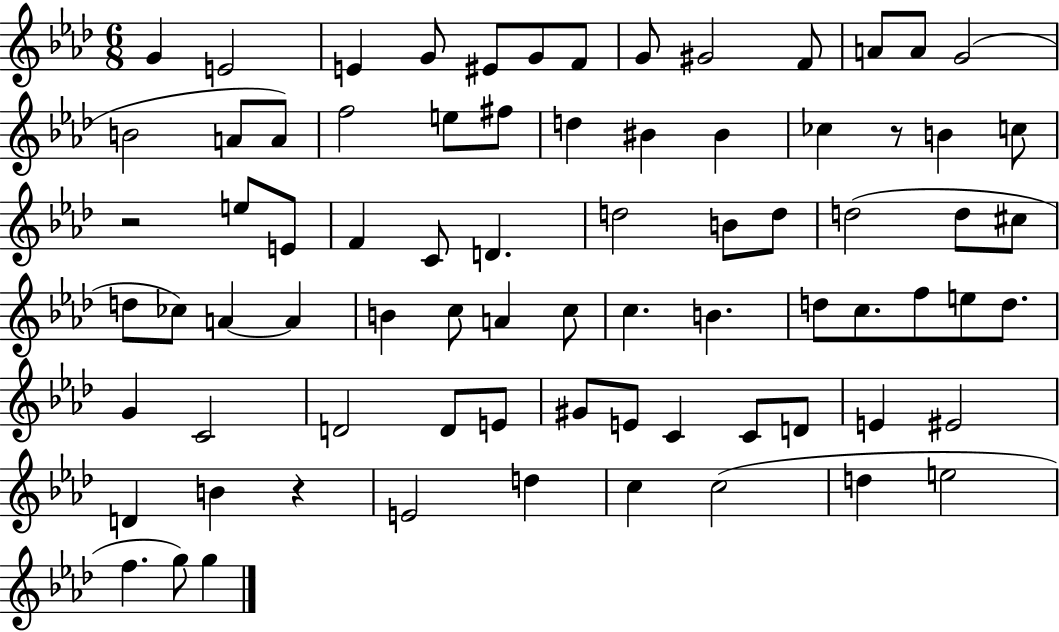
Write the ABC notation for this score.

X:1
T:
M:6/8
L:1/8
K:Ab
G2 =E4 | =E2 G ^E G F | G ^G4 F | =A =A (G4 |
=B4 =A =A) | f4 =e ^f | =d2 ^B2 ^B2 | _c2 z =B2 =c |
z4 =e =E | F2 C =D3 | =d4 =B =d | (=d4 =d ^c |
=d _c) =A2- =A2 | =B2 c =A2 c | c3 =B3 | =d c3/2 f =e =d3/2 |
G2 C4 | =D4 =D =E | ^G =E C2 C =D | =E2 ^E4 |
=D2 =B2 z2 | =E4 =d2 | c2 (c4 | =d2 =e4 |
f3 g) g2 |]